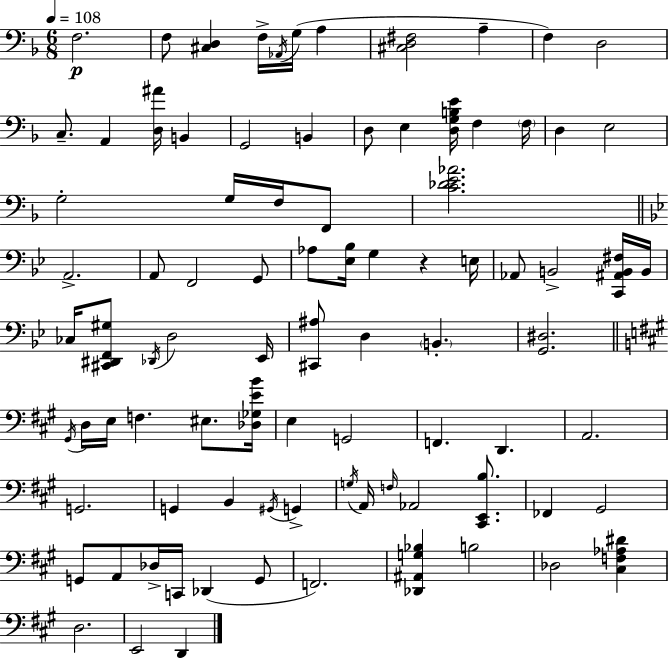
F3/h. F3/e [C#3,D3]/q F3/s {Ab2/s} G3/s A3/q [C#3,D3,F#3]/h A3/q F3/q D3/h C3/e. A2/q [D3,A#4]/s B2/q G2/h B2/q D3/e E3/q [D3,G3,B3,E4]/s F3/q F3/s D3/q E3/h G3/h G3/s F3/s F2/e [C4,Db4,E4,Ab4]/h. A2/h. A2/e F2/h G2/e Ab3/e [Eb3,Bb3]/s G3/q R/q E3/s Ab2/e B2/h [C2,A#2,B2,F#3]/s B2/s Cb3/s [C#2,D#2,F2,G#3]/e {Db2/s} D3/h Eb2/s [C#2,A#3]/e D3/q B2/q. [G2,D#3]/h. {G#2/s} D3/s E3/s F3/q. E#3/e. [Db3,Gb3,E4,B4]/s E3/q G2/h F2/q. D2/q. A2/h. G2/h. G2/q B2/q {G#2/s} G2/q {G3/s} A2/s {F3/s} Ab2/h [C#2,E2,B3]/e. Fb2/q G#2/h G2/e A2/e Db3/s C2/s Db2/q G2/e F2/h. [Db2,A#2,G3,Bb3]/q B3/h Db3/h [C#3,F3,Ab3,D#4]/q D3/h. E2/h D2/q